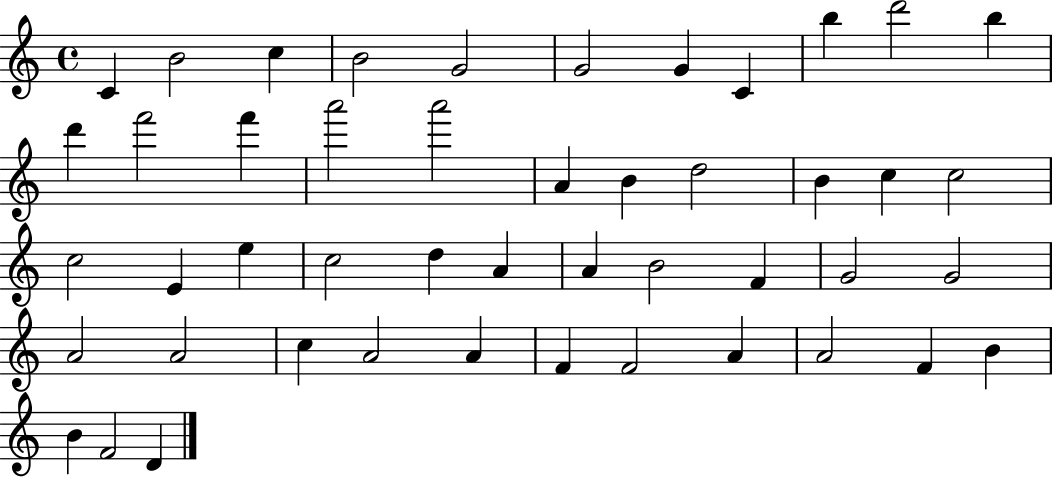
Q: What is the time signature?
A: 4/4